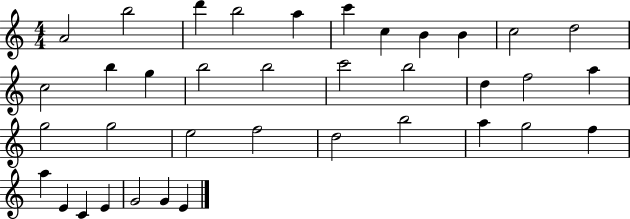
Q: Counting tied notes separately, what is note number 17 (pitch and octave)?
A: C6